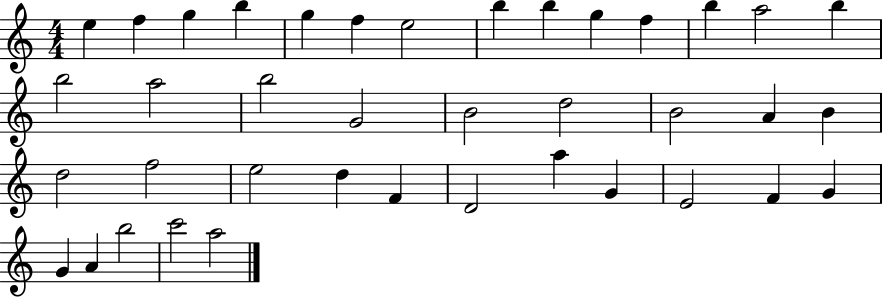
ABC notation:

X:1
T:
M:4/4
L:1/8
K:C
e2 f2 g2 b2 | g2 f2 e4 | b2 b2 g2 f2 | b2 a4 b2 |
b4 a4 | b4 G4 | B4 d4 | B4 A2 B2 |
d4 f4 | e4 d2 F2 | D4 a2 G2 | E4 F2 G2 |
G2 A2 b4 | c'4 a4 |]